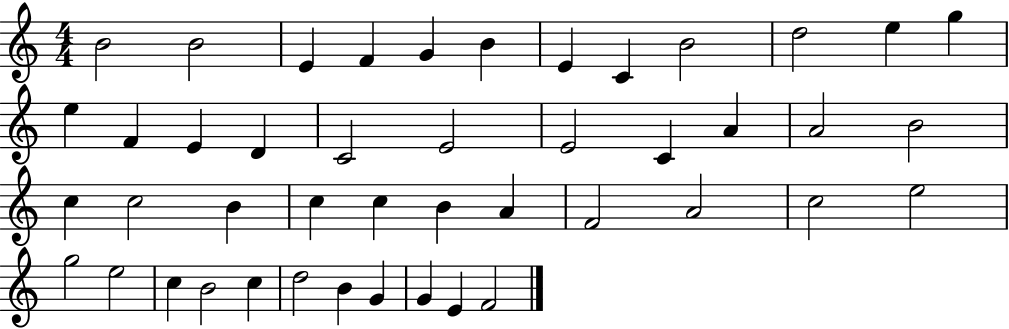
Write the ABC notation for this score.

X:1
T:
M:4/4
L:1/8
K:C
B4 B4 | E2 F2 G2 B2 | E2 C2 B4 | d4 e2 g2 |
e2 F2 E2 D2 | C4 E4 | E4 C2 A2 | A4 B4 |
c2 c4 B2 | c2 c2 B2 A2 | F4 A4 | c4 e4 |
g4 e4 | c2 B4 c2 | d4 B2 G2 | G2 E2 F4 |]